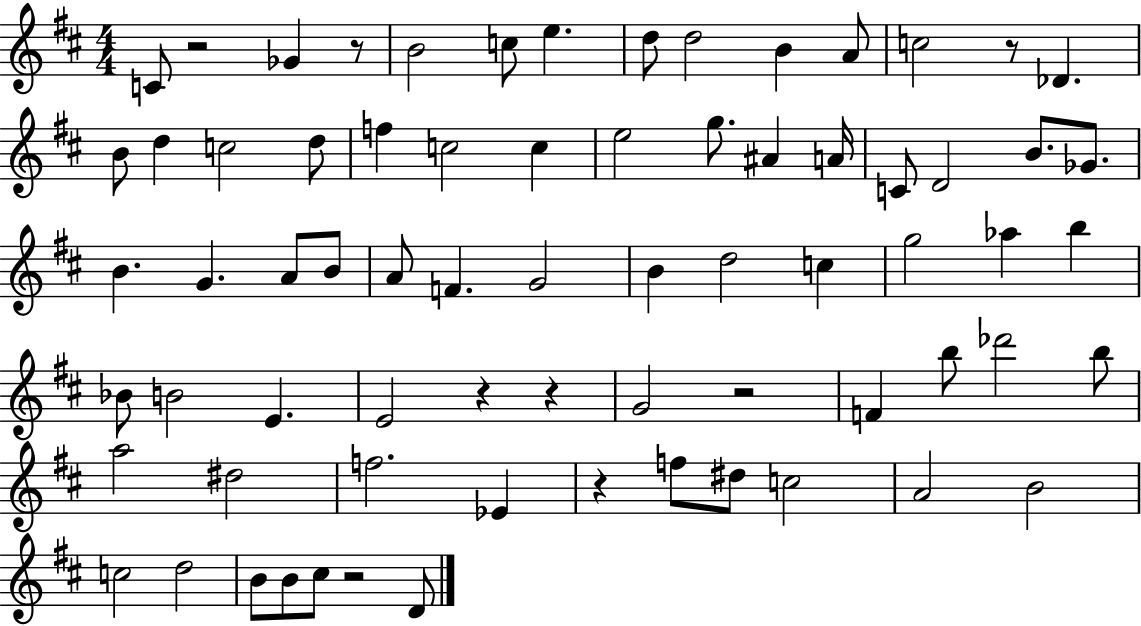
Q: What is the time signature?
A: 4/4